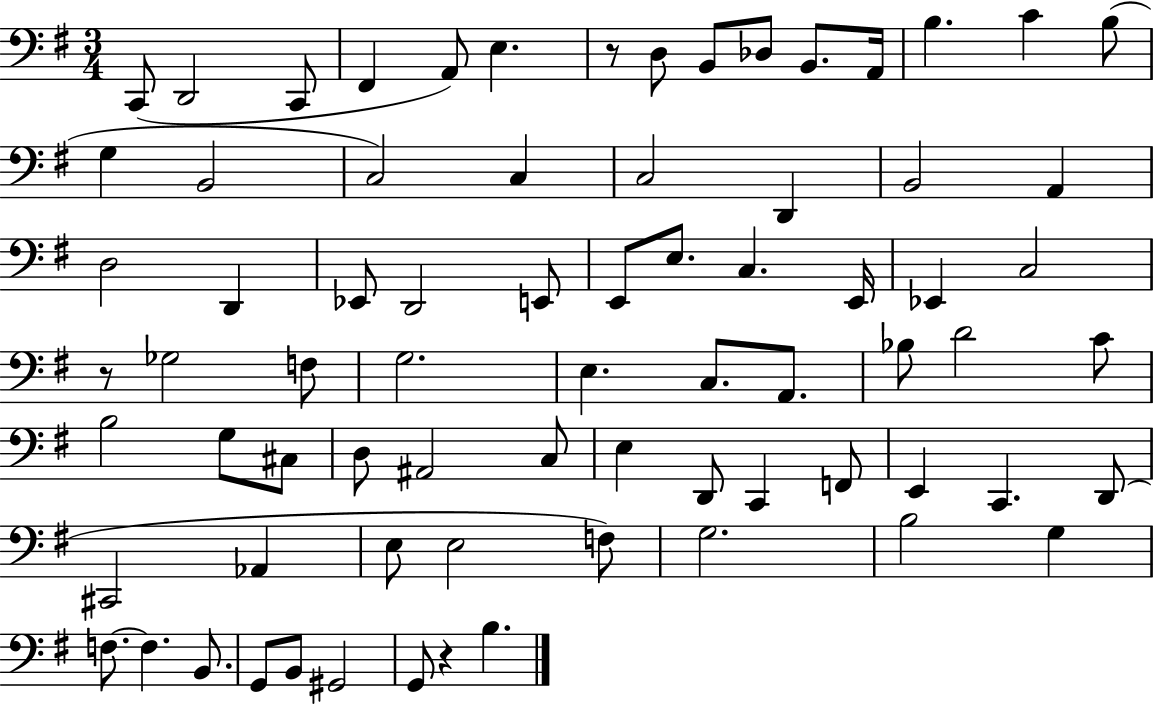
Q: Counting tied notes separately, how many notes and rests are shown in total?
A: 74